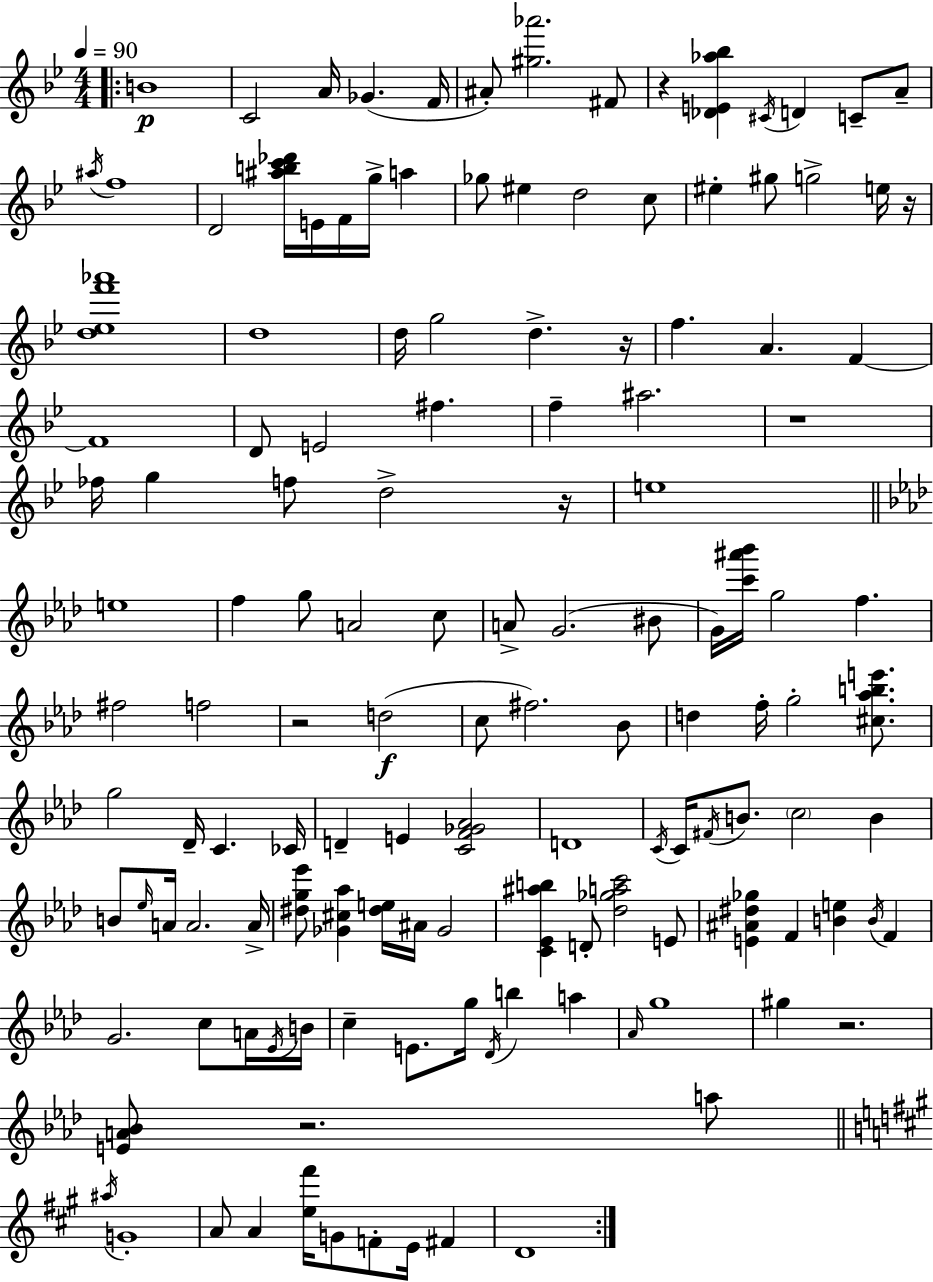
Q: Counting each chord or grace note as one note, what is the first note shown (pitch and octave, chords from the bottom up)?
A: B4